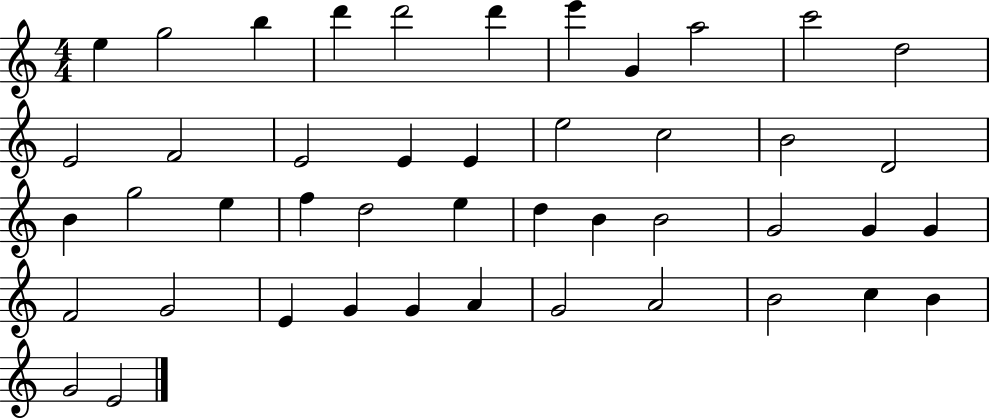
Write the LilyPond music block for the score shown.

{
  \clef treble
  \numericTimeSignature
  \time 4/4
  \key c \major
  e''4 g''2 b''4 | d'''4 d'''2 d'''4 | e'''4 g'4 a''2 | c'''2 d''2 | \break e'2 f'2 | e'2 e'4 e'4 | e''2 c''2 | b'2 d'2 | \break b'4 g''2 e''4 | f''4 d''2 e''4 | d''4 b'4 b'2 | g'2 g'4 g'4 | \break f'2 g'2 | e'4 g'4 g'4 a'4 | g'2 a'2 | b'2 c''4 b'4 | \break g'2 e'2 | \bar "|."
}